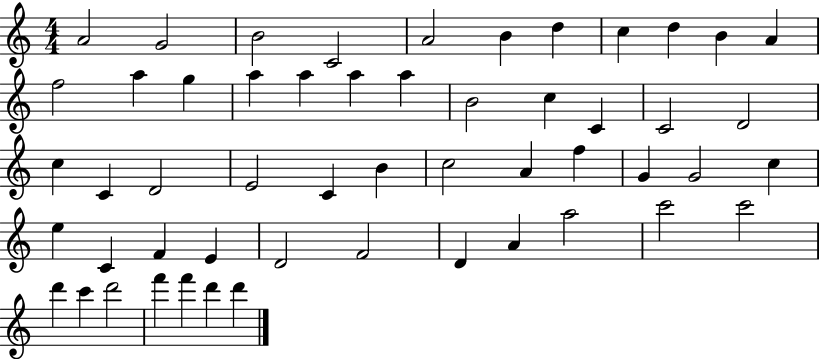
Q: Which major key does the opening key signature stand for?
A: C major